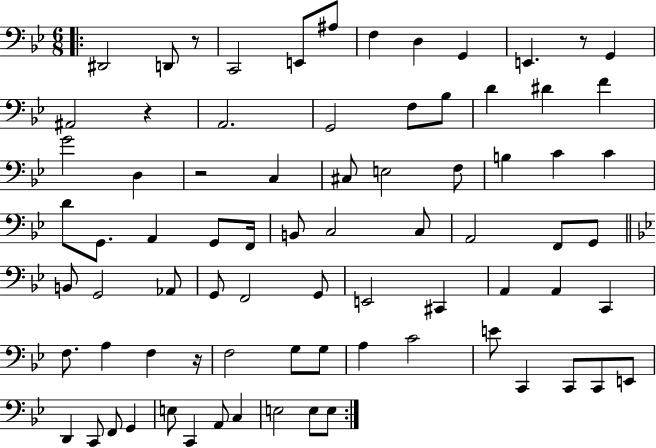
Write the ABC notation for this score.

X:1
T:
M:6/8
L:1/8
K:Bb clef=bass
|: ^D,,4 =D,, z | C,,4 =E,, ^A, | F,2 D,2 G,,2 | =E,,3 z G,,2 |
^A,,4 z2 | A,,6 | G,,4 F, B, | D2 ^D2 F2 |
G4 D,2 | z4 C,2 | ^C, =E,4 F, | =B,2 C2 C2 |
D G,,3/2 A,,2 G,, F,,/2 | =B,, C,4 C, | A,,4 F,, G,, ||
K:Gm clef=bass
=B,, G,,4 _A,, | G,, F,,4 G,, | =E,,4 ^C,,2 | A,,2 A,,2 C,,2 |
F,3/2 A,2 F,2 z/2 | F,4 G, G, | A,2 C4 | =E C,,2 C,, C,, =E,, |
D,,2 C,, F,, G,,2 | =E, C,,2 A,, C,2 | =E,4 =E, =E, :|